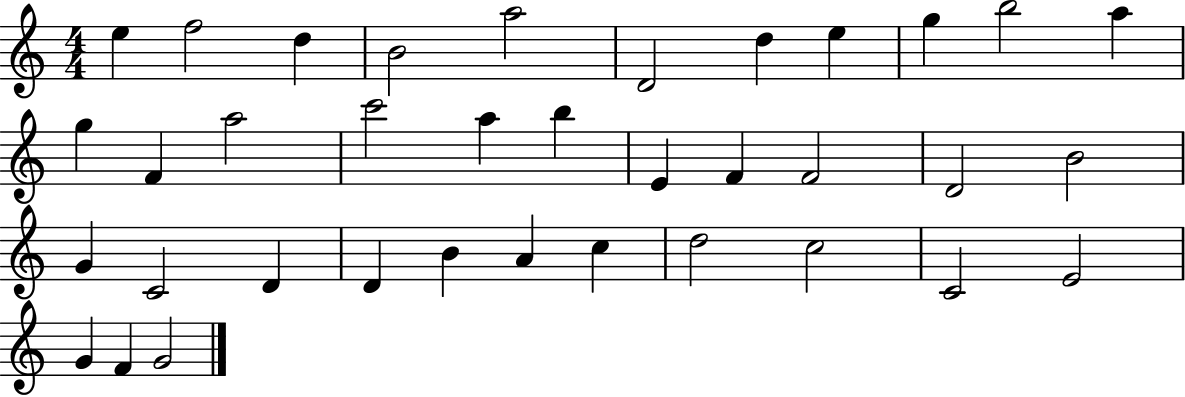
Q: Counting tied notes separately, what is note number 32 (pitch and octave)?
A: C4